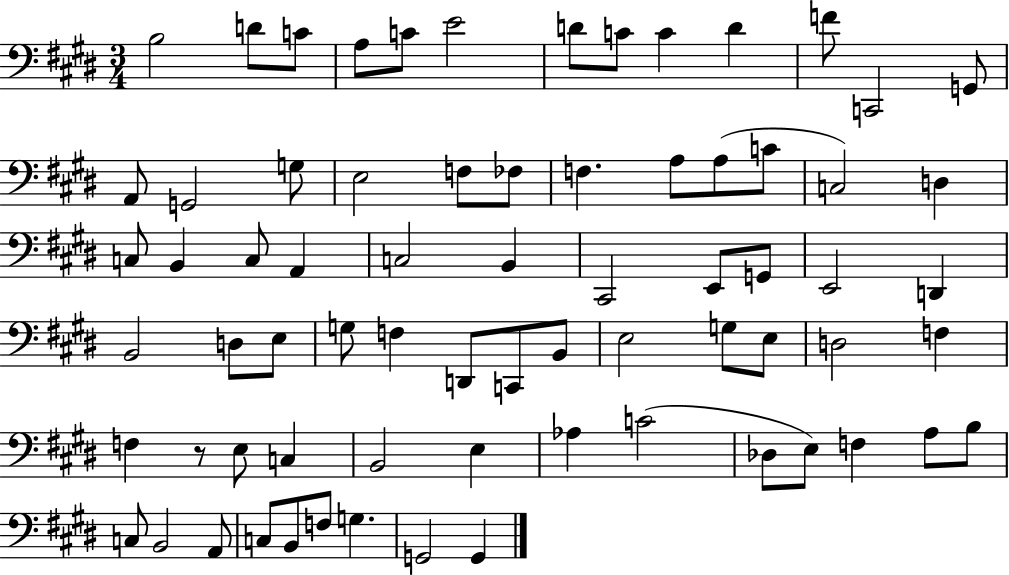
B3/h D4/e C4/e A3/e C4/e E4/h D4/e C4/e C4/q D4/q F4/e C2/h G2/e A2/e G2/h G3/e E3/h F3/e Fb3/e F3/q. A3/e A3/e C4/e C3/h D3/q C3/e B2/q C3/e A2/q C3/h B2/q C#2/h E2/e G2/e E2/h D2/q B2/h D3/e E3/e G3/e F3/q D2/e C2/e B2/e E3/h G3/e E3/e D3/h F3/q F3/q R/e E3/e C3/q B2/h E3/q Ab3/q C4/h Db3/e E3/e F3/q A3/e B3/e C3/e B2/h A2/e C3/e B2/e F3/e G3/q. G2/h G2/q